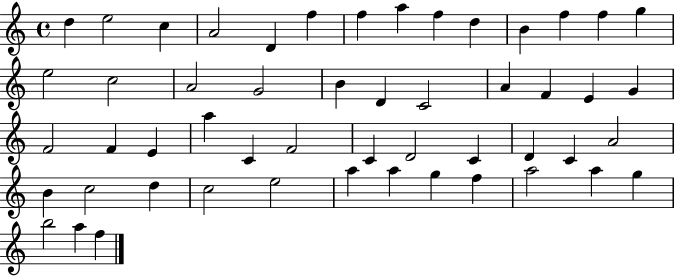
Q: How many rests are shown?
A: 0